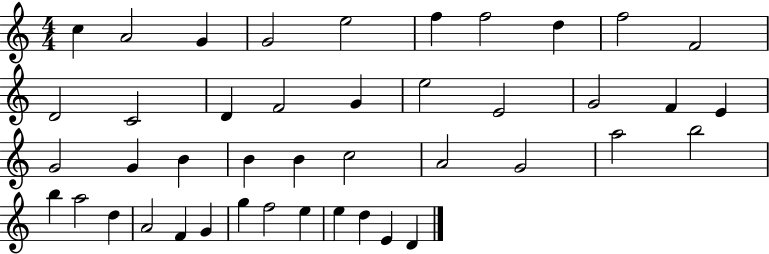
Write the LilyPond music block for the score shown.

{
  \clef treble
  \numericTimeSignature
  \time 4/4
  \key c \major
  c''4 a'2 g'4 | g'2 e''2 | f''4 f''2 d''4 | f''2 f'2 | \break d'2 c'2 | d'4 f'2 g'4 | e''2 e'2 | g'2 f'4 e'4 | \break g'2 g'4 b'4 | b'4 b'4 c''2 | a'2 g'2 | a''2 b''2 | \break b''4 a''2 d''4 | a'2 f'4 g'4 | g''4 f''2 e''4 | e''4 d''4 e'4 d'4 | \break \bar "|."
}